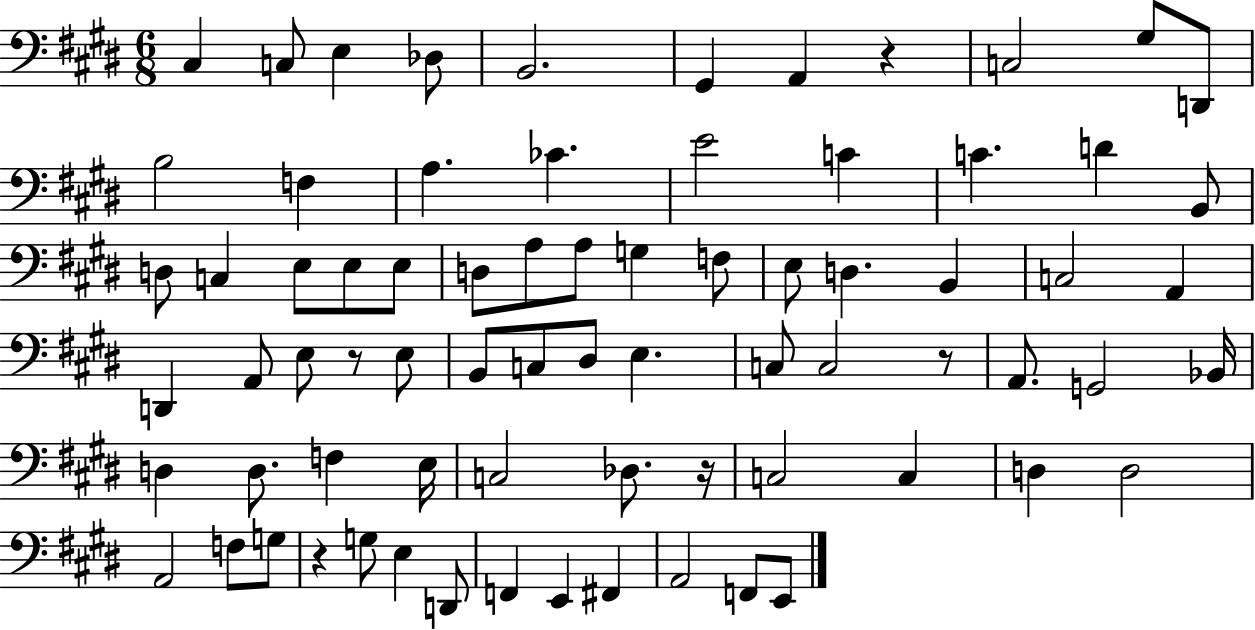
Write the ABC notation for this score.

X:1
T:
M:6/8
L:1/8
K:E clef=bass
C,2 =C, E,2 _D, | B,,6 | G,,2 A,,2 z2 | =C,4 G, =D,, |
B,4 =F,2 | A,3 _C3 | E4 =C2 | =C3 =D2 B,, |
=D, =C,2 E, E, E, | =D, A, A, =G,2 =F, | E, =D,3 B,,2 | =C,4 A,,2 |
=D,,2 A,, E, z E, | B,, =C, D, E,3 | =C, =C,4 z | A,,3/2 =G,,4 _B,,/2 |
=D,2 =D,3/2 =F,2 E,/2 | =C,4 _D,3/2 z/2 | =C,4 =C,2 | =D,2 =D,4 |
A,,4 =F, =G, | z2 =G, E,2 =D,, | =F,,2 E,,2 ^F,,2 | A,,4 =F,, E,, |]